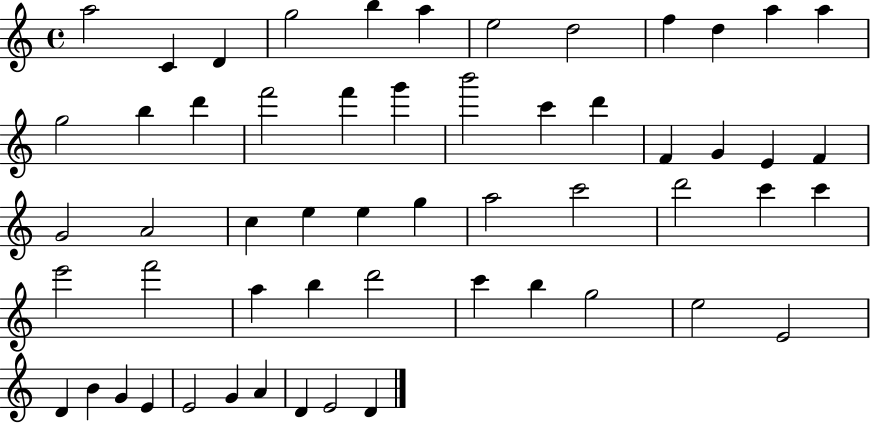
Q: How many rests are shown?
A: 0